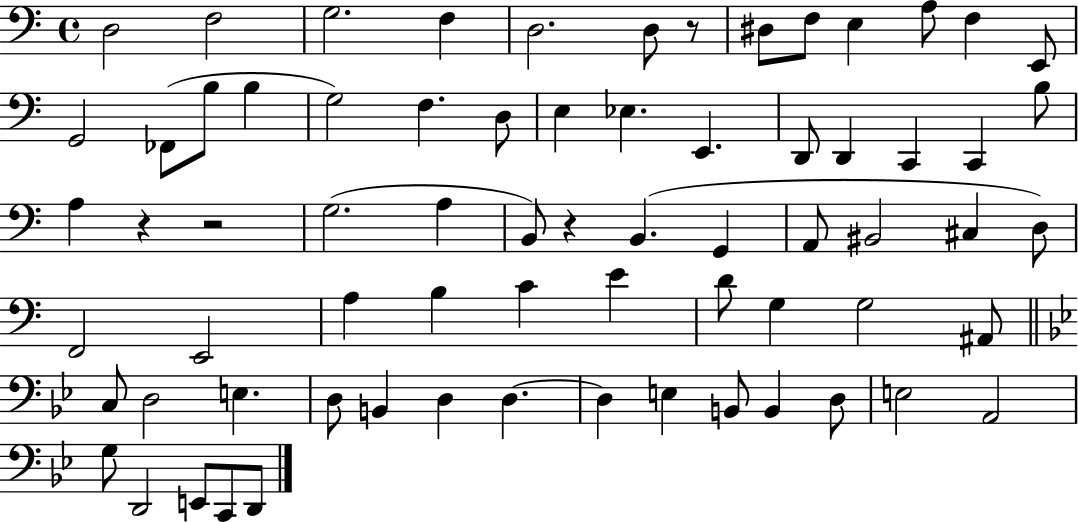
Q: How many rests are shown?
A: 4